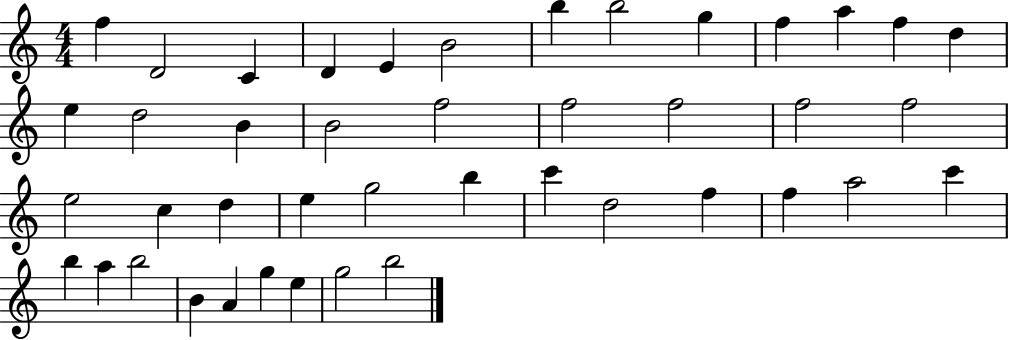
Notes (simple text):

F5/q D4/h C4/q D4/q E4/q B4/h B5/q B5/h G5/q F5/q A5/q F5/q D5/q E5/q D5/h B4/q B4/h F5/h F5/h F5/h F5/h F5/h E5/h C5/q D5/q E5/q G5/h B5/q C6/q D5/h F5/q F5/q A5/h C6/q B5/q A5/q B5/h B4/q A4/q G5/q E5/q G5/h B5/h